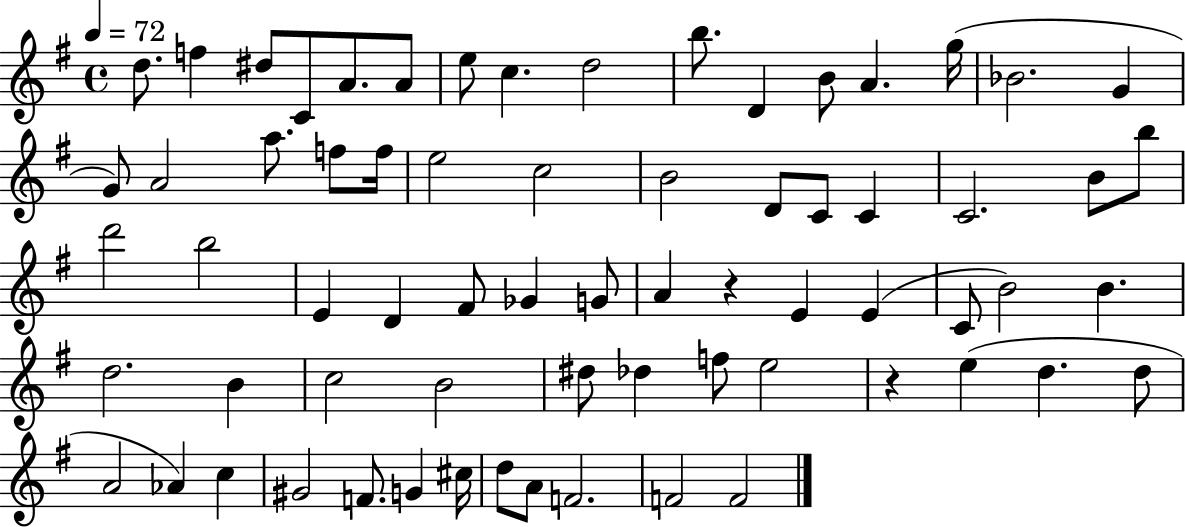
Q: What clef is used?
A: treble